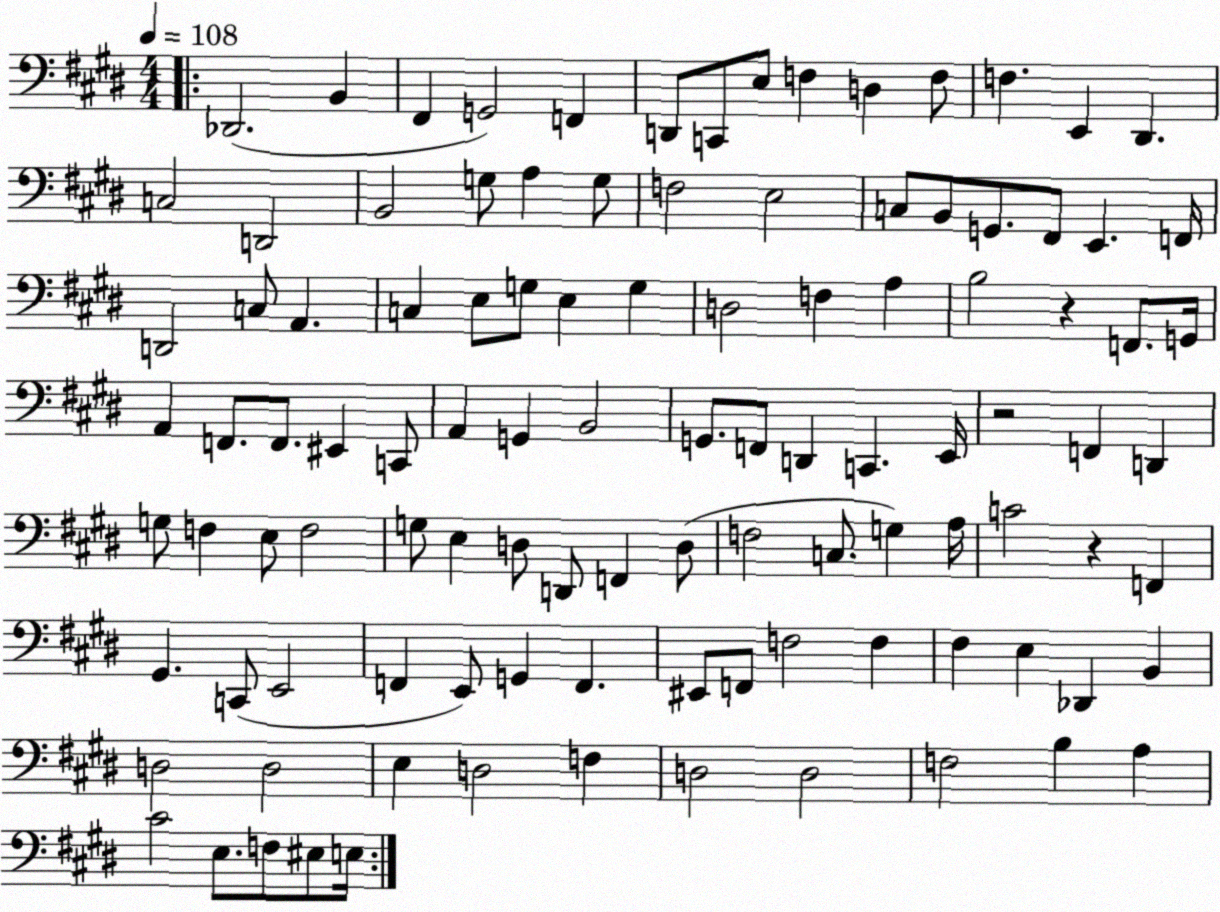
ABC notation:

X:1
T:
M:4/4
L:1/8
Q:1/4=108
K:E clef=bass
|: (_D,,6 B,,2 | F,,2 =G,,4) =F,,2 | =D,, =C,, E, =F,2 =D,2 =F, | =F,3 E,,2 D,,3 |
=C,4 =D,,4 | B,,4 =G, A,2 =G, | =F,4 E,4 | =C, B,, =G,,3/2 F,, E,,3 =F,,/2 |
=D,,4 =C, A,,3 | =C,2 E, =G, E,2 =G,2 | =D,4 =F,2 A,2 | B,4 z2 =F,,3/2 =G,,/2 |
A,,2 =F,,3/2 =F,,3/2 ^E,,2 =C,, | A,,2 =G,,2 B,,4 | =G,,3/2 =F,, =D,,2 =C,,3 E,,/2 | z4 =F,,2 =D,,2 |
=G, =F,2 E, =F,4 | =G, E,2 =D, =D,, =F,,2 (=D, | =F,4 =C,3/2 =G,2) A,/2 | =C4 z2 =F,,2 |
G,,3 (=C,, E,,4 | =F,,2 E,,) =G,,2 =F,,3 | ^E,, =F,, =F,4 =F,2 | F,2 E,2 _D,,2 B,,2 |
=D,4 =D,4 | E,2 =D,4 =F,2 | =D,4 =D,4 | =F,4 B,2 A,2 |
C4 E,3/2 =F, ^E, =E,/2 :|